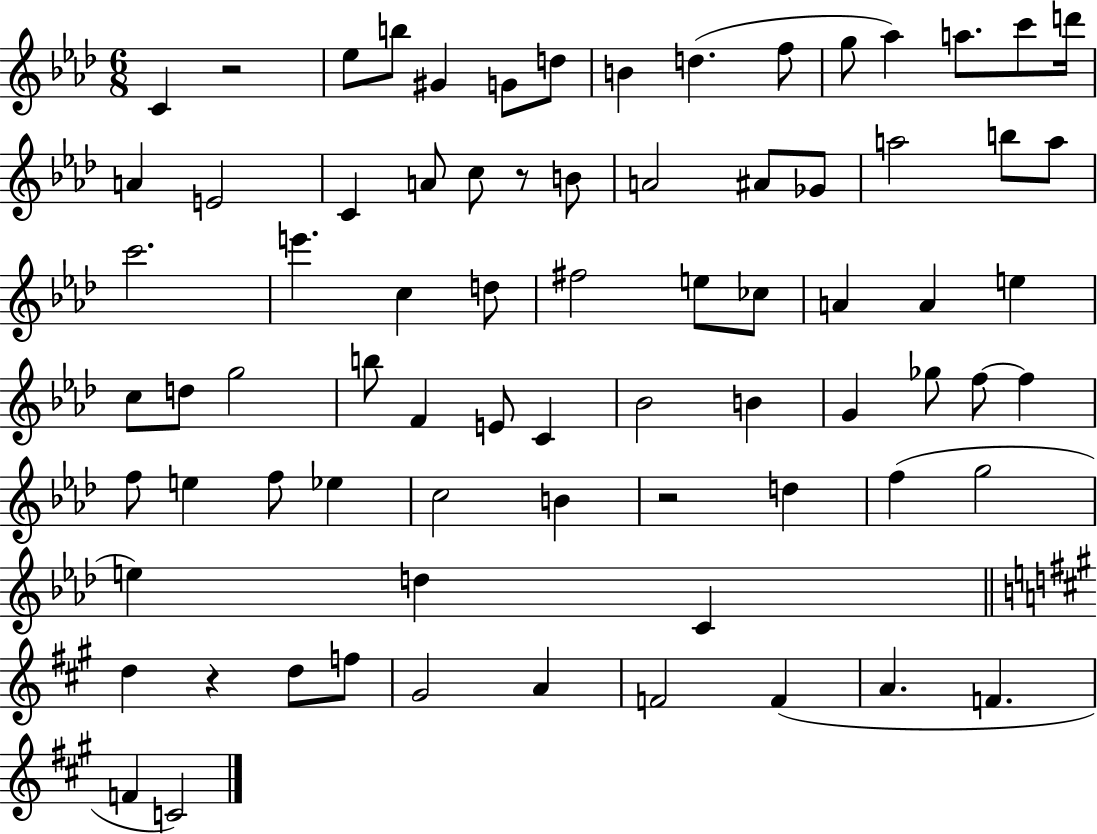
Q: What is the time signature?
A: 6/8